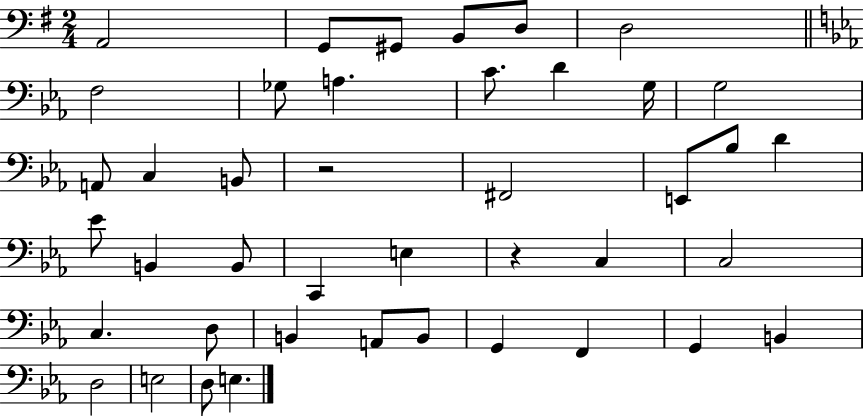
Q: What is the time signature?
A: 2/4